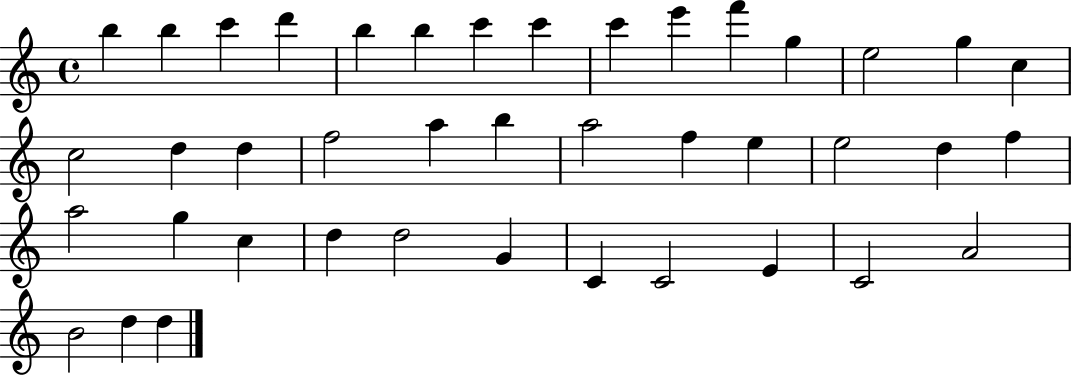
{
  \clef treble
  \time 4/4
  \defaultTimeSignature
  \key c \major
  b''4 b''4 c'''4 d'''4 | b''4 b''4 c'''4 c'''4 | c'''4 e'''4 f'''4 g''4 | e''2 g''4 c''4 | \break c''2 d''4 d''4 | f''2 a''4 b''4 | a''2 f''4 e''4 | e''2 d''4 f''4 | \break a''2 g''4 c''4 | d''4 d''2 g'4 | c'4 c'2 e'4 | c'2 a'2 | \break b'2 d''4 d''4 | \bar "|."
}